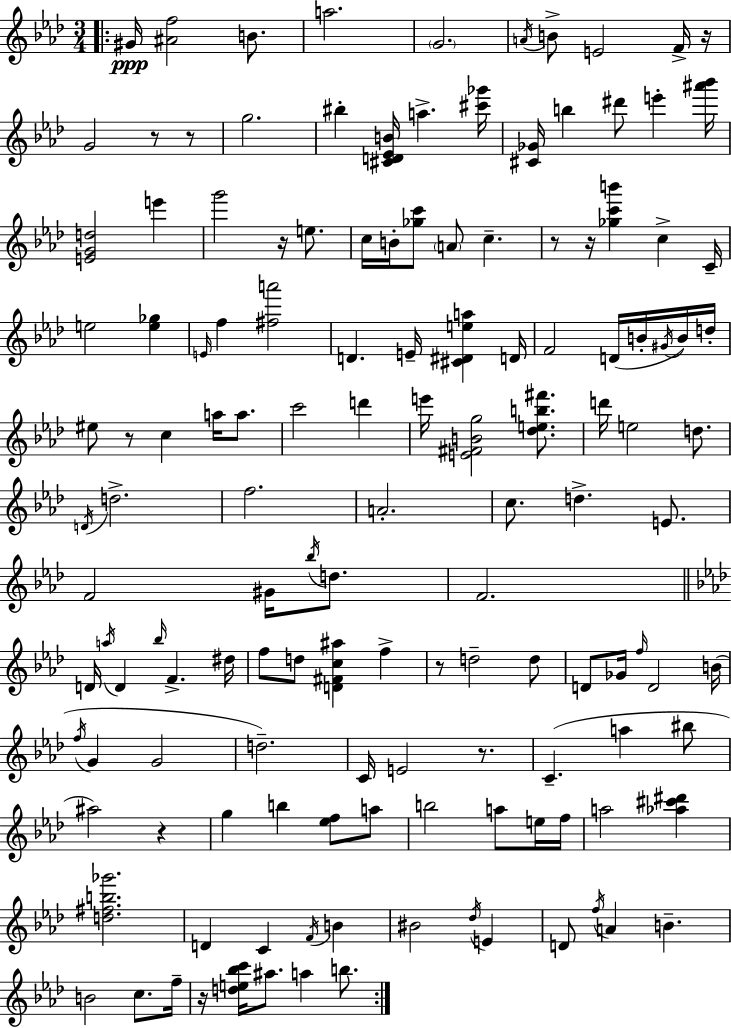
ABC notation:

X:1
T:
M:3/4
L:1/8
K:Ab
|: !ppp!^G/2 [^Af]4 =B3/2 | =a6 | G6 | {/=A/2} !accent!=B =E4 !accent!F/2 z/2 |
G4 z z | g6 | .^b2 [^C=DE=B]/2 !accent!=a3 [^c'_g']/2 | [^C_G]/2 =b2 ^d' .=e'2 [^a'_b']/2 |
[=EG=d]4 =e'2 | g'4 z/2 =e3/2 | c/2 .=B/2 [_gc'] =A !tenuto!c3 | z z/2 [_gc'=b']2 !accent!c2 !tenuto!C/2 |
=e4 [=e_g]2 | {=E/2} f2 [^f=a']4 | =D3 !tenuto!=E/2 [^C^D=e=a]2 =D/2 | F4 (=D/2 .=B/2 {/^G/2} =B/2) .=d/2 |
^e z c2 =a/2 =a3/2 | c'4 =d'2 | =e'/2 [=E^F=Bg]4 [d=e=b^f']3/2 | =d'/2 =e4 =d3/2 |
{/=D/2} !accent!=d6 | f6 | .=A6 | c3/2 !accent!=d3 =E3/2 |
F4 ^G/2 {/b/2} =d3/2 | F6 ||
K:Ab
=D/2 {/=a/2} =D2 {b/2} !accent!F3 ^d/2 | f =d [=D^Fc^a]2 !accent!=f2 | z !tenuto!=d4 =d | =D _G/2 {f/2} =D4 (=B/2 |
{/f/2} G2 G4 | !tenuto!=d6) | C/2 =E4 z3/2 | (!tenuto!C3 =a2 ^b |
^a4) z2 | g2 =b2 [ef] =a | =b4 =a =e/2 f/2 | =a4 [_a^c'^d']2 |
[=d^f=b_g']6 | =D2 C2 {/F/2} =B2 | ^B4 {/d/2} =E2 | =D {/f/2} =A2 !tenuto!=B3 |
=B4 c3/2 !tenuto!f/2 | z/2 [=d=ebc']/2 ^a3/2 =a2 =b3/2 :|